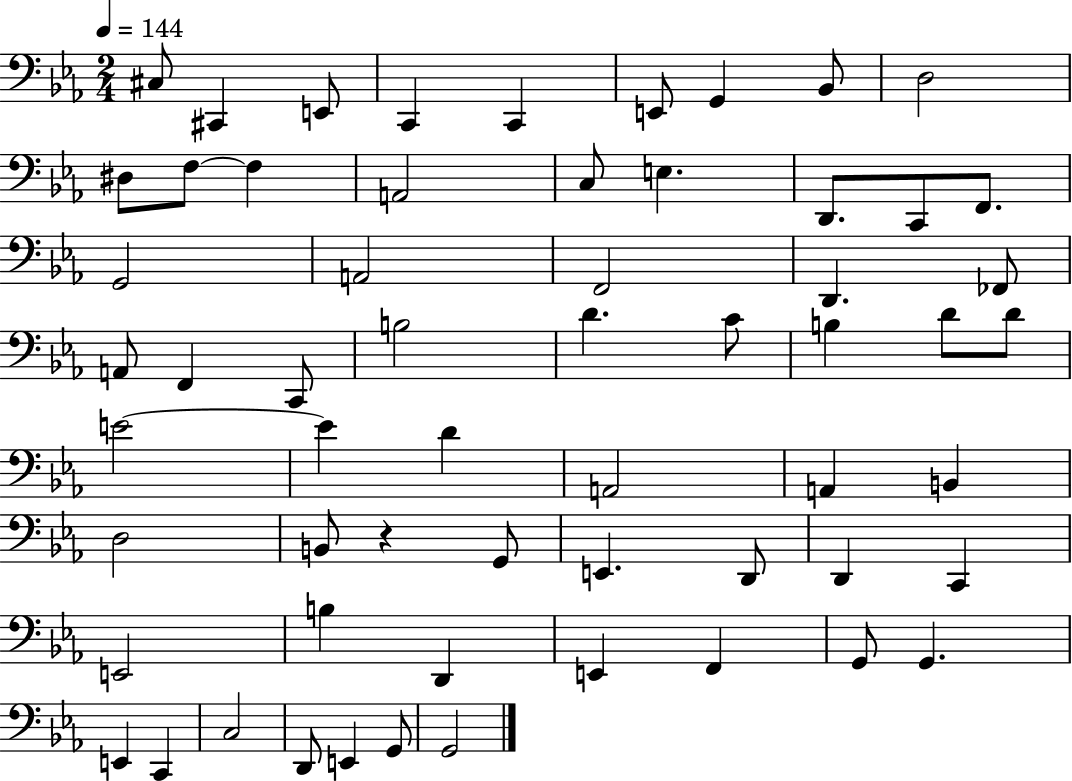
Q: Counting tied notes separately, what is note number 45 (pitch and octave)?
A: C2